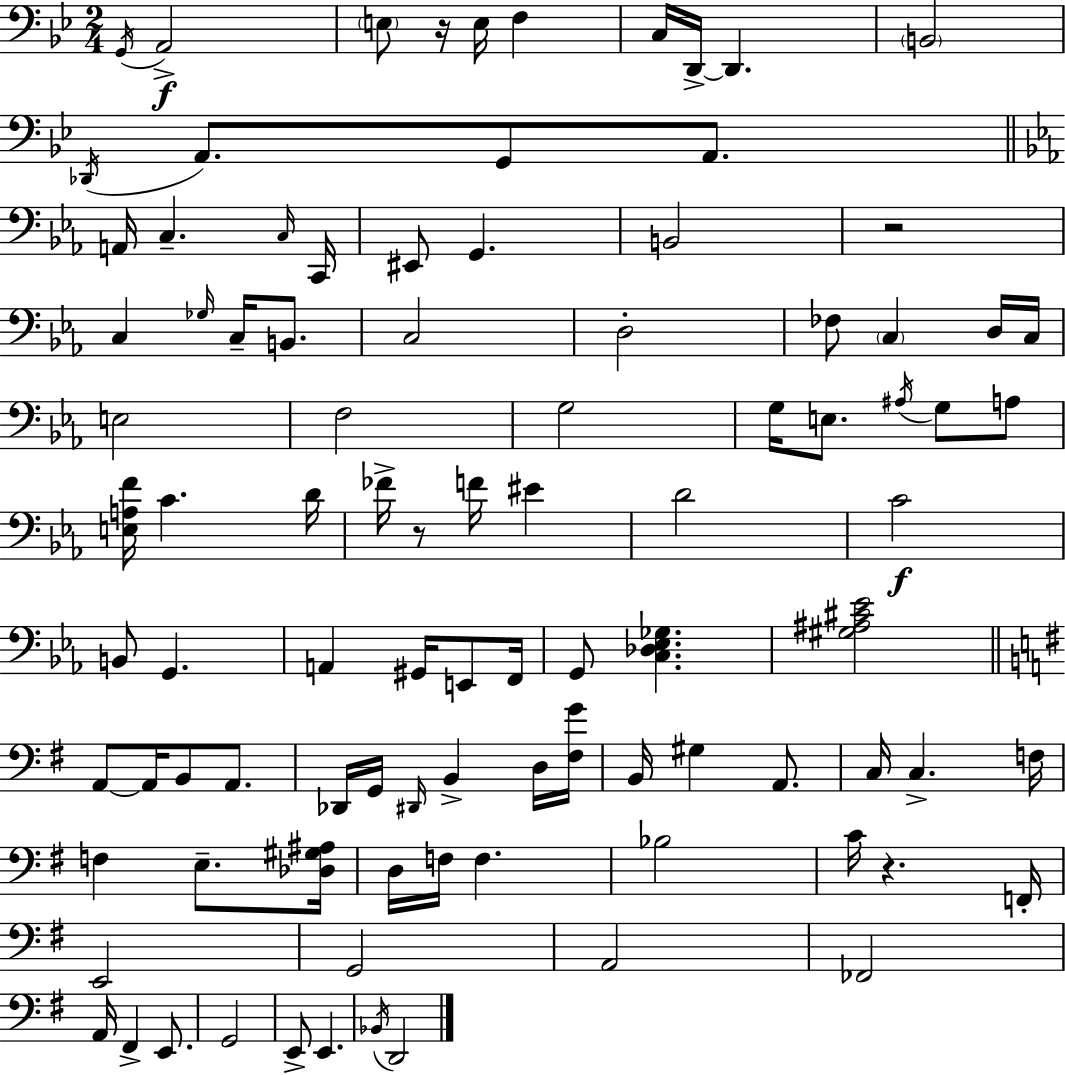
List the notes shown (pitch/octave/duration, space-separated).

{G2/s} A2/h E3/e R/s E3/s F3/q C3/s D2/s D2/q. B2/h {Db2/s} A2/e. G2/e A2/e. A2/s C3/q. {C3/s} C2/s E#2/e G2/q. B2/h R/h C3/q {Gb3/s} C3/s B2/e. C3/h D3/h Fb3/e C3/q D3/s C3/s E3/h F3/h G3/h G3/s E3/e. {A#3/s} G3/e A3/e [E3,A3,F4]/s C4/q. D4/s Fb4/s R/e F4/s E#4/q D4/h C4/h B2/e G2/q. A2/q G#2/s E2/e F2/s G2/e [C3,Db3,Eb3,Gb3]/q. [G#3,A#3,C#4,Eb4]/h A2/e A2/s B2/e A2/e. Db2/s G2/s {D#2/s} B2/q D3/s [F#3,G4]/s B2/s G#3/q A2/e. C3/s C3/q. F3/s F3/q E3/e. [Db3,G#3,A#3]/s D3/s F3/s F3/q. Bb3/h C4/s R/q. F2/s E2/h G2/h A2/h Fb2/h A2/s F#2/q E2/e. G2/h E2/e E2/q. {Bb2/s} D2/h